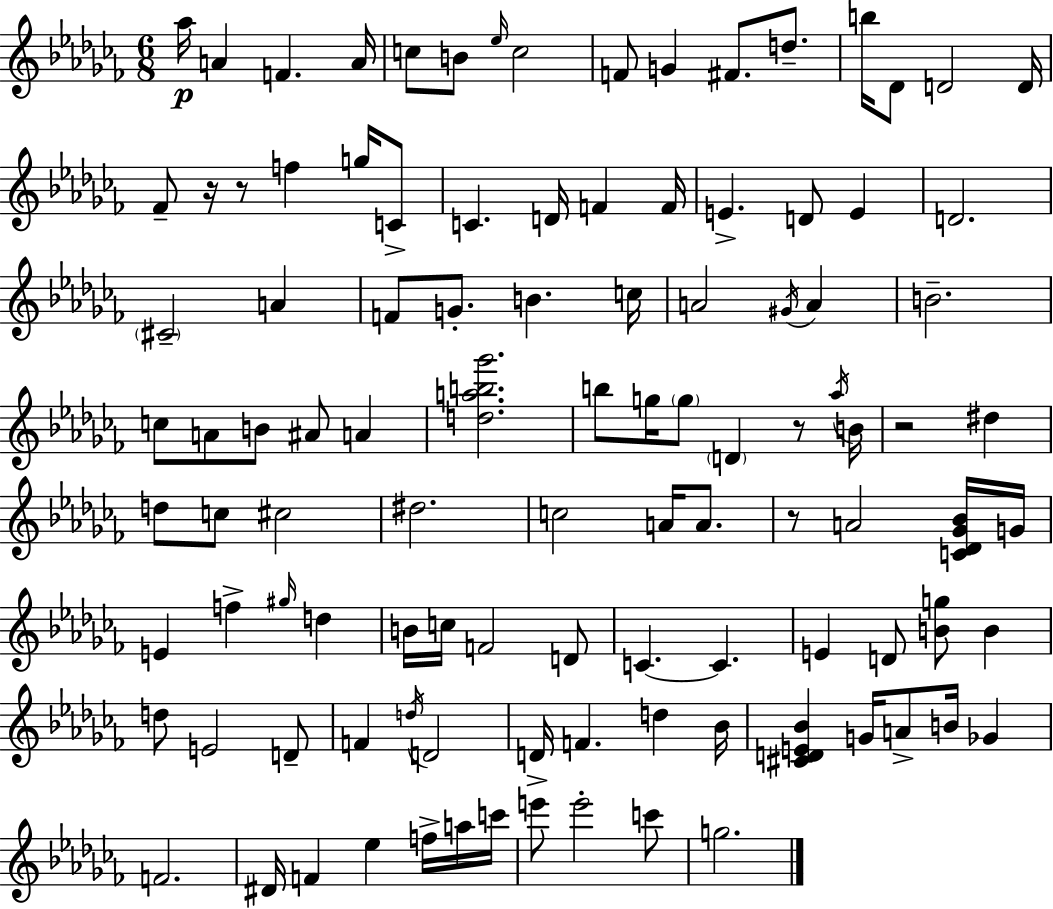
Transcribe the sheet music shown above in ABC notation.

X:1
T:
M:6/8
L:1/8
K:Abm
!p!a/2 =A2 =F3 =A/2 | =c =B {e/2} =c4 | =F =G2 ^F3/2 !tenuto!=d3/2 | =b/2 D =D4 =D/2 |
!tenuto!F z/2 z =f2 =g/2 !accent!=C | =C3 =D/2 =F2 =F/2 | !accent!=E3 =D =E2 | =D6 |
!tenuto!^C4 =A2 | =F .=G3/2 =B3 =c/2 | =A4 {/^G/2} =A2 | !tenuto!=B6 |
=c =A =B ^A =A2 | [=d=a=bg']6 | =b =g/2 =g =D2 z {/a/2} =B/2 | z4 ^d2 |
=d =c ^c4 | ^d6 | =c4 =A/2 =A3/2 | z =A4 [=CDGB]/2 =G/2 |
=E2 !accent!=f2 {^g/2} =d2 | =B/2 =c/2 =F4 =D | =C3- =C3 | =E2 =D [=B=g] =B2 |
=d =E4 !tenuto!=D | =F2 {/=d/2} =D4 | !accent!=D/2 =F3 =d2 B/2 | [^C=D=EB]2 =G/2 !accent!=A =B/2 _G2 |
=F6 | ^D/2 =F2 e2 !accent!=f/2 =a/2 =c'/2 | =e' .=e'4 =c' | =g6 |]